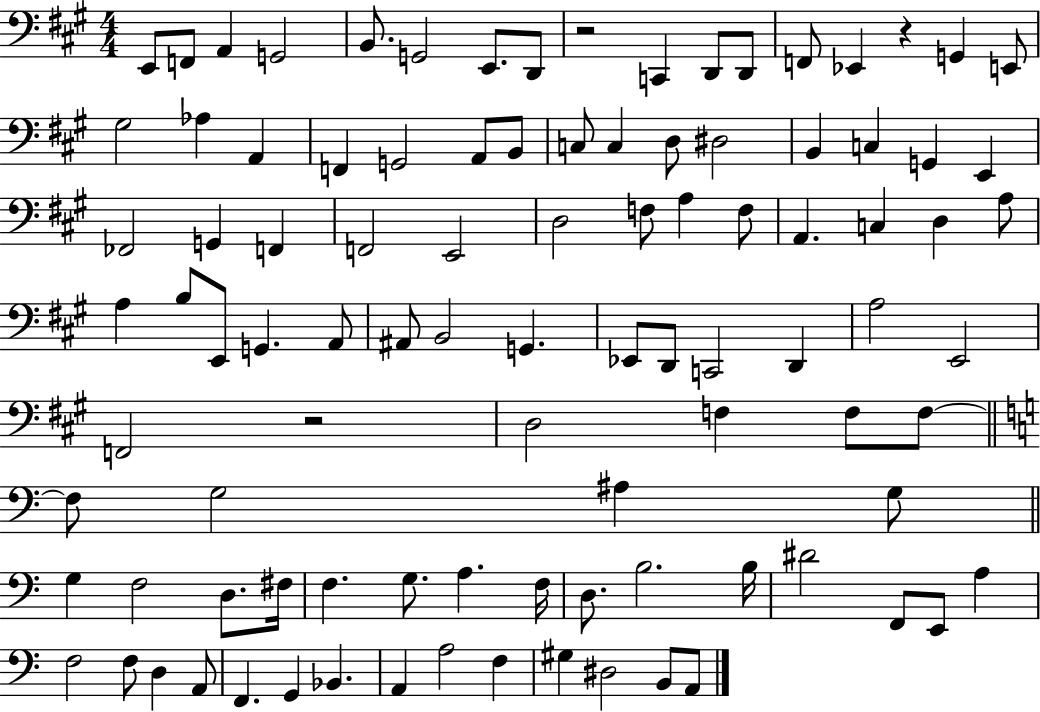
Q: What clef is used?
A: bass